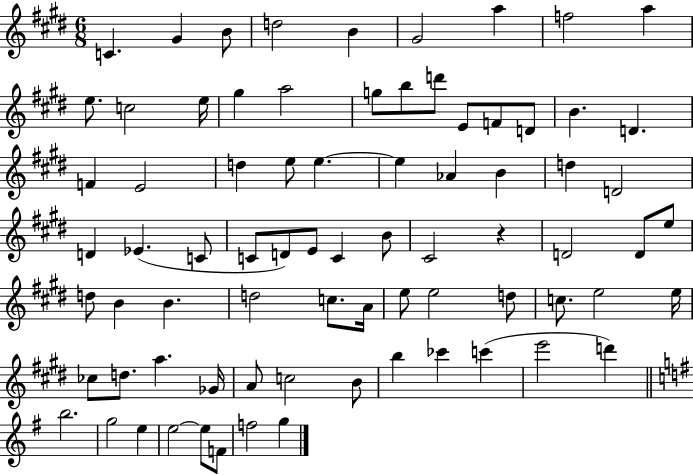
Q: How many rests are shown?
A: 1